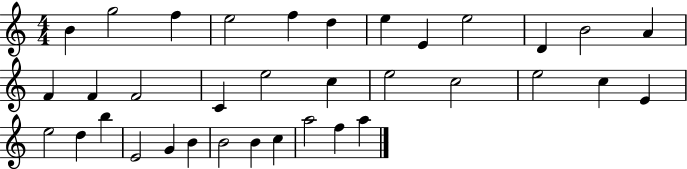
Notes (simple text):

B4/q G5/h F5/q E5/h F5/q D5/q E5/q E4/q E5/h D4/q B4/h A4/q F4/q F4/q F4/h C4/q E5/h C5/q E5/h C5/h E5/h C5/q E4/q E5/h D5/q B5/q E4/h G4/q B4/q B4/h B4/q C5/q A5/h F5/q A5/q